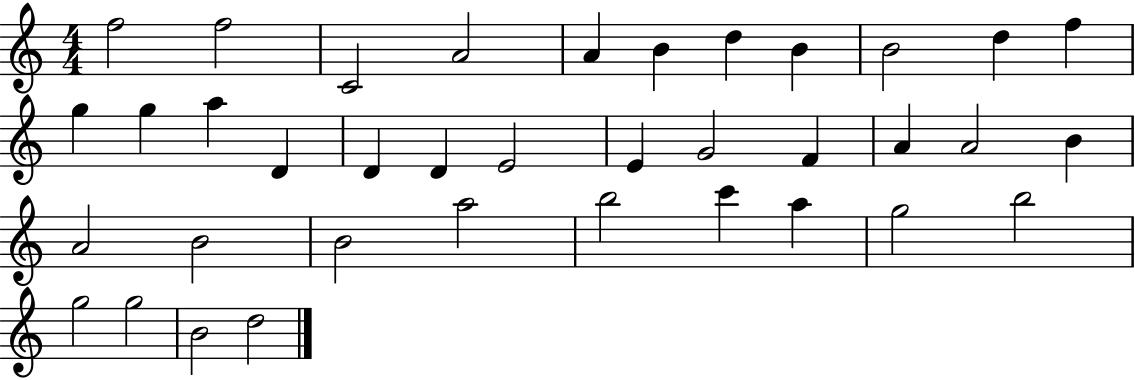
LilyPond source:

{
  \clef treble
  \numericTimeSignature
  \time 4/4
  \key c \major
  f''2 f''2 | c'2 a'2 | a'4 b'4 d''4 b'4 | b'2 d''4 f''4 | \break g''4 g''4 a''4 d'4 | d'4 d'4 e'2 | e'4 g'2 f'4 | a'4 a'2 b'4 | \break a'2 b'2 | b'2 a''2 | b''2 c'''4 a''4 | g''2 b''2 | \break g''2 g''2 | b'2 d''2 | \bar "|."
}